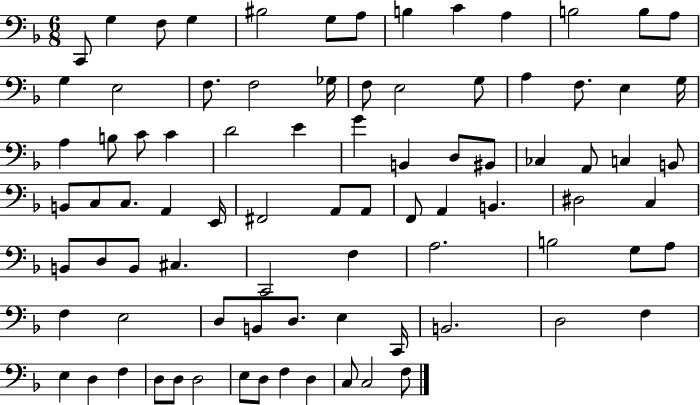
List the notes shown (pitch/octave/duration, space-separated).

C2/e G3/q F3/e G3/q B#3/h G3/e A3/e B3/q C4/q A3/q B3/h B3/e A3/e G3/q E3/h F3/e. F3/h Gb3/s F3/e E3/h G3/e A3/q F3/e. E3/q G3/s A3/q B3/e C4/e C4/q D4/h E4/q G4/q B2/q D3/e B#2/e Cb3/q A2/e C3/q B2/e B2/e C3/e C3/e. A2/q E2/s F#2/h A2/e A2/e F2/e A2/q B2/q. D#3/h C3/q B2/e D3/e B2/e C#3/q. C2/h F3/q A3/h. B3/h G3/e A3/e F3/q E3/h D3/e B2/e D3/e. E3/q C2/s B2/h. D3/h F3/q E3/q D3/q F3/q D3/e D3/e D3/h E3/e D3/e F3/q D3/q C3/e C3/h F3/e